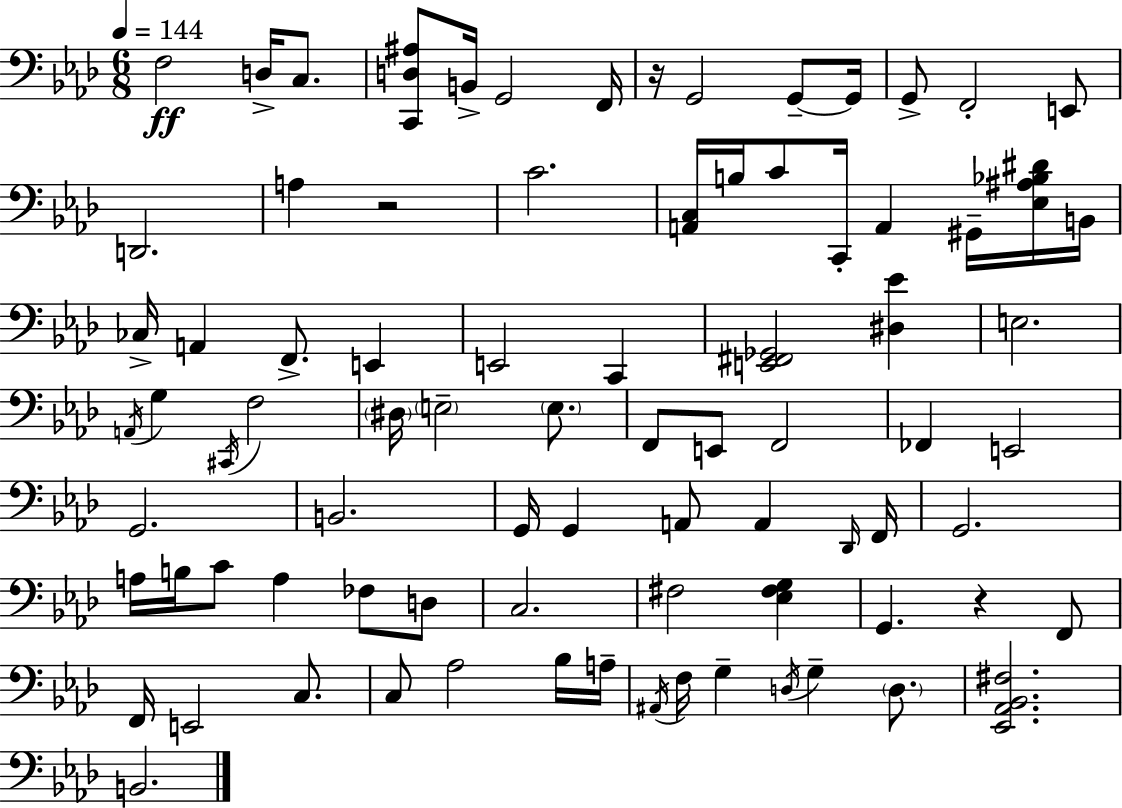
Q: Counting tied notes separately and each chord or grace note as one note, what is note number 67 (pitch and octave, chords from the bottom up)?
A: E2